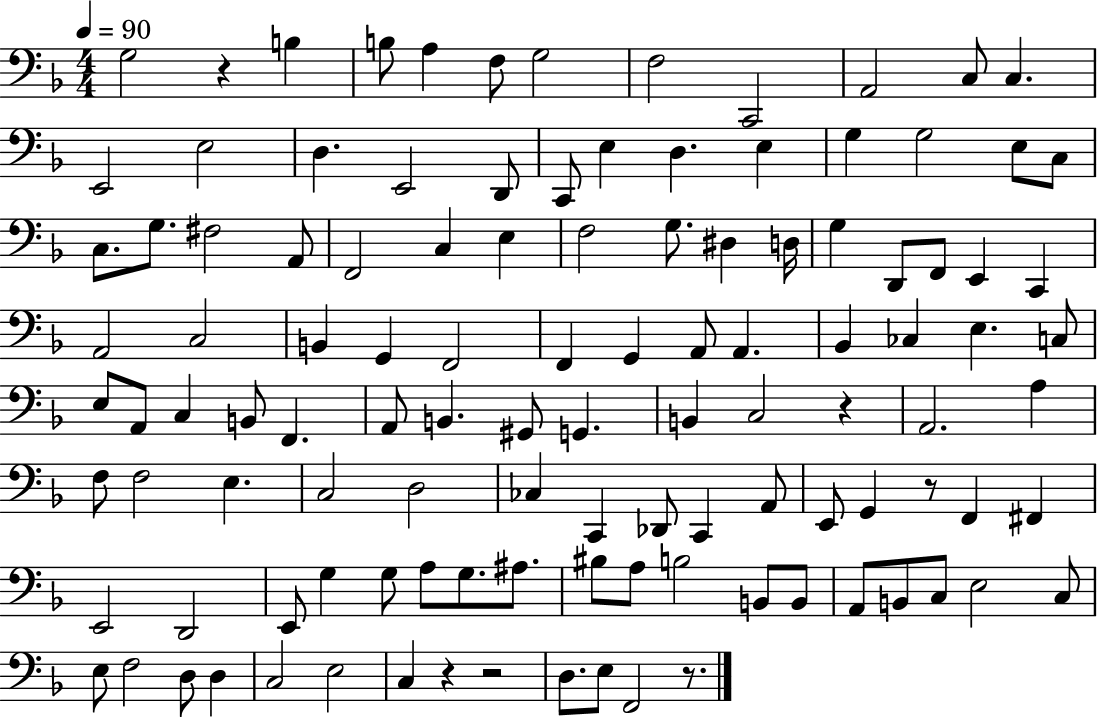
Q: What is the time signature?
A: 4/4